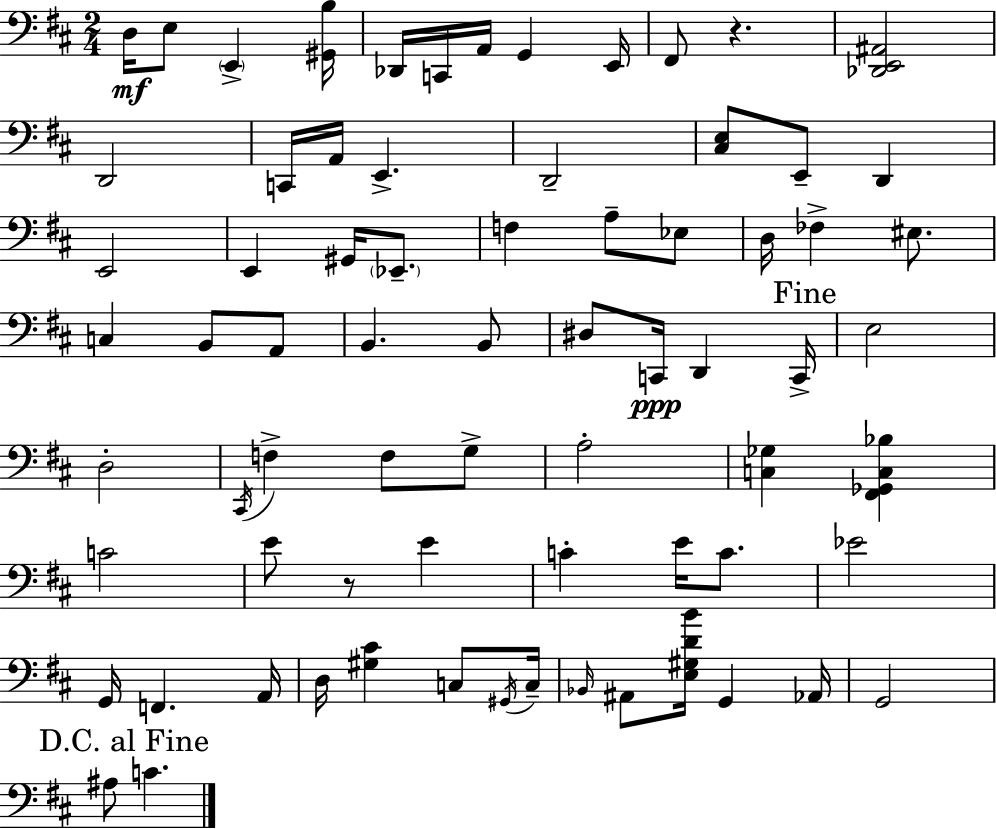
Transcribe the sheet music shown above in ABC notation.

X:1
T:
M:2/4
L:1/8
K:D clef=bass
!mf!D,/2 E, !accent!E,,2 [^G,,B,]/2 | _D,,/2 =C,,/2 A,,/2 G,,2 E,,/2 | F,, z3 | [_D,,E,,^A,,]4 |
D,,4 | =C,,/2 A,,/2 !accent!E,,3 | !tenuto!D,,4 | [C,E,] !tenuto!E,, D,,2 |
E,,4 | E,,2 ^G,,/2 !tenuto!_E,,3/2 | =F,2 !tenuto!A, _E, | D,/2 !accent!_F,2 ^E,3/2 |
=C,2 B,, A,, | B,,3 B,, | ^D, !ppp!=C,,/2 =D,,2 !accent!=C,,/2 "^Fine"| E,4 |
.D,4 | {/C,,/2} !accent!=F,2 =F, !accent!G, | .A,4 | [=C,_G,]2 [F,,_G,,=C,_B,]2 |
=C4 | E z E2 | .=C2 E/2 =C3/2 | _E4 |
G,,/2 =F,,3 A,,/2 | D,/2 [^G,C]2 =C, {/^G,,/2} !tenuto!=C,/2 | {_B,,/2} ^A,, [E,^G,D=B]/2 =G,,2 _A,,/2 | G,,4 |
^A, =C3 "^D.C. al Fine"|]